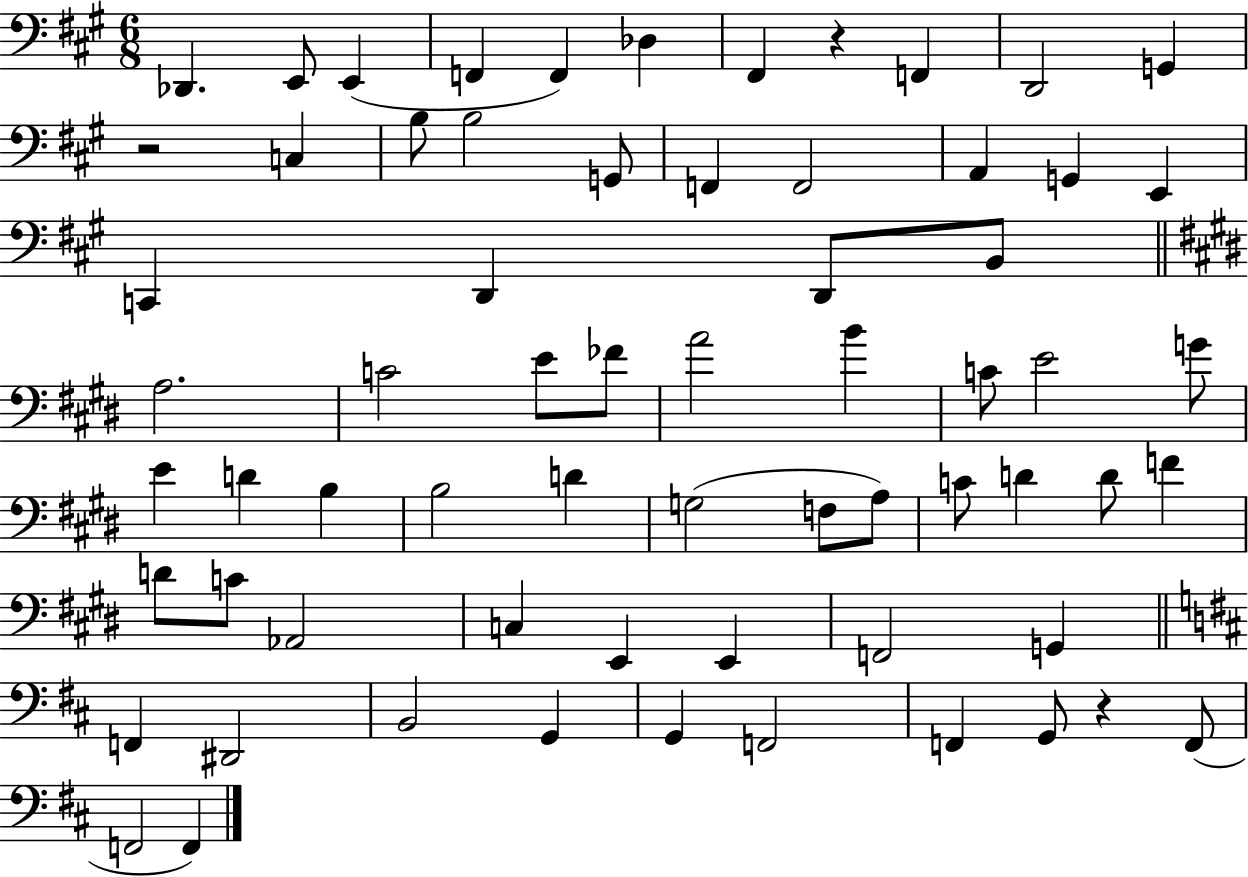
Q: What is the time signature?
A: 6/8